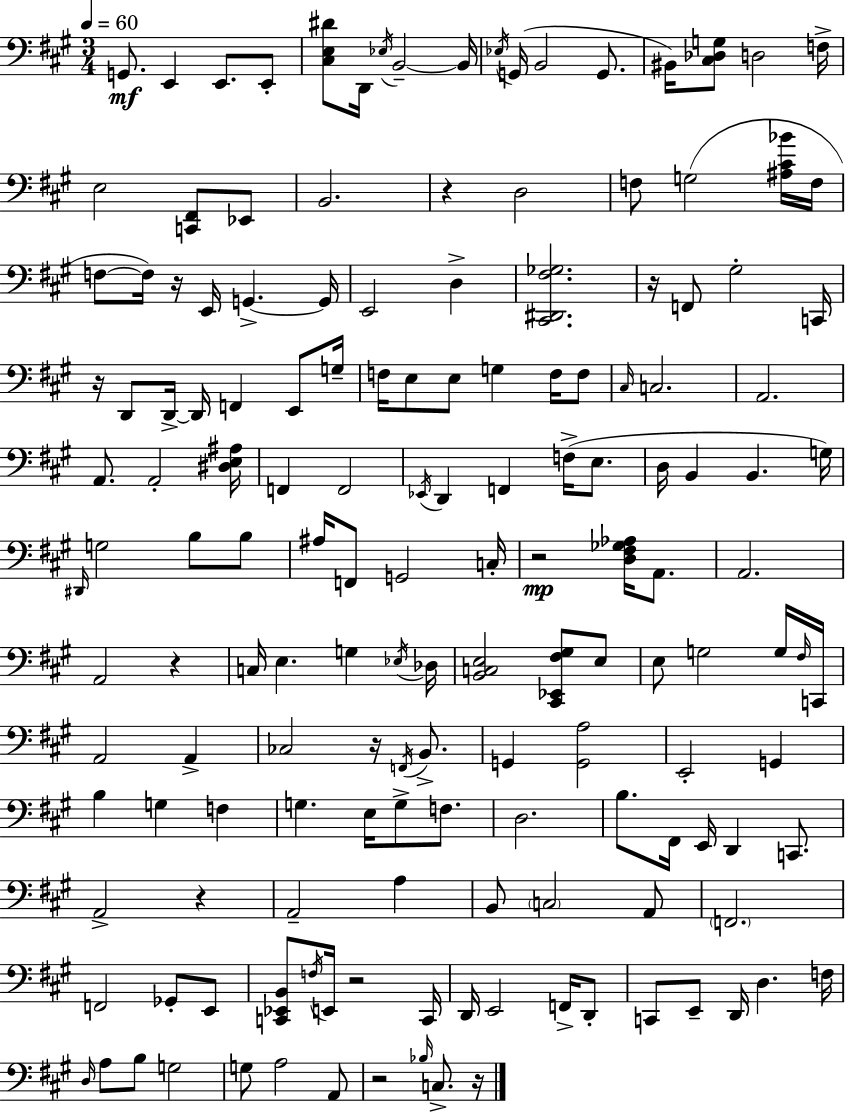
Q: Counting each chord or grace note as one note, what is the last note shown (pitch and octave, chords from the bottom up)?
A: C3